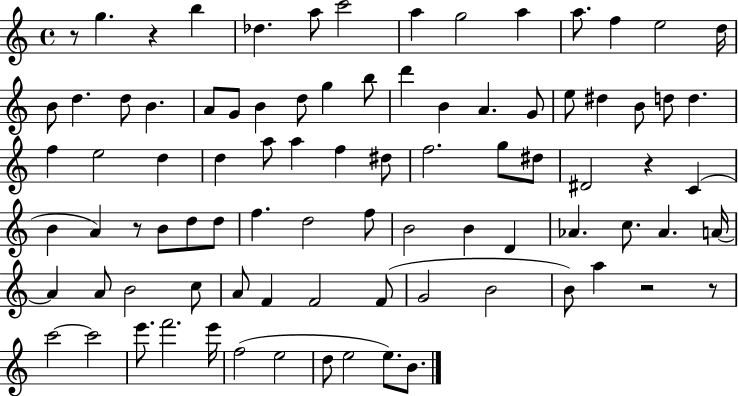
{
  \clef treble
  \time 4/4
  \defaultTimeSignature
  \key c \major
  r8 g''4. r4 b''4 | des''4. a''8 c'''2 | a''4 g''2 a''4 | a''8. f''4 e''2 d''16 | \break b'8 d''4. d''8 b'4. | a'8 g'8 b'4 d''8 g''4 b''8 | d'''4 b'4 a'4. g'8 | e''8 dis''4 b'8 d''8 d''4. | \break f''4 e''2 d''4 | d''4 a''8 a''4 f''4 dis''8 | f''2. g''8 dis''8 | dis'2 r4 c'4( | \break b'4 a'4) r8 b'8 d''8 d''8 | f''4. d''2 f''8 | b'2 b'4 d'4 | aes'4. c''8. aes'4. a'16~ | \break a'4 a'8 b'2 c''8 | a'8 f'4 f'2 f'8( | g'2 b'2 | b'8) a''4 r2 r8 | \break c'''2~ c'''2 | e'''8. f'''2. e'''16 | f''2( e''2 | d''8 e''2 e''8.) b'8. | \break \bar "|."
}